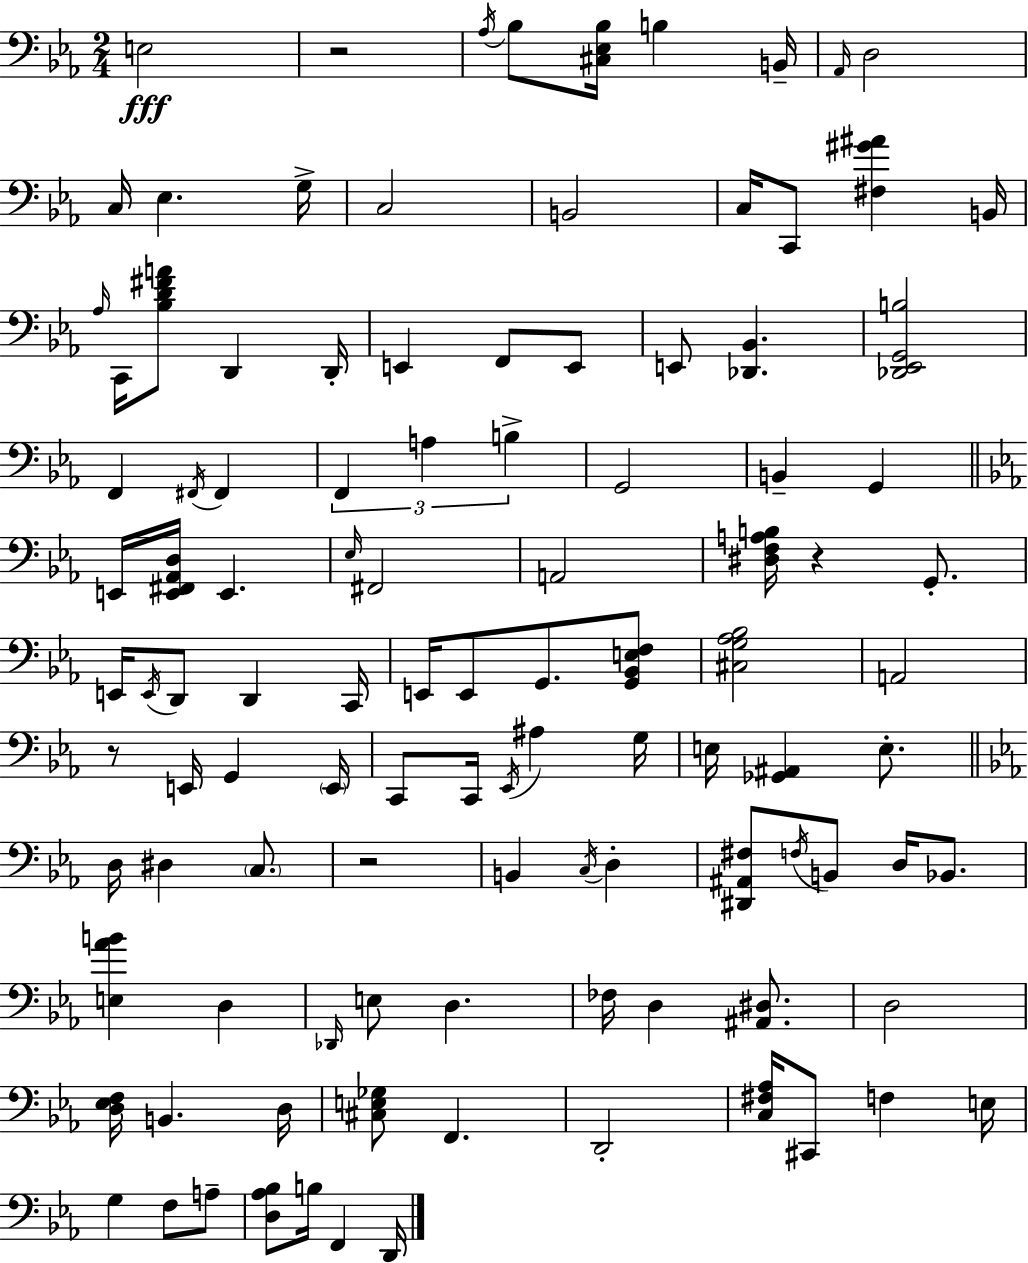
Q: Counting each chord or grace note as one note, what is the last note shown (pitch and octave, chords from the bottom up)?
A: D2